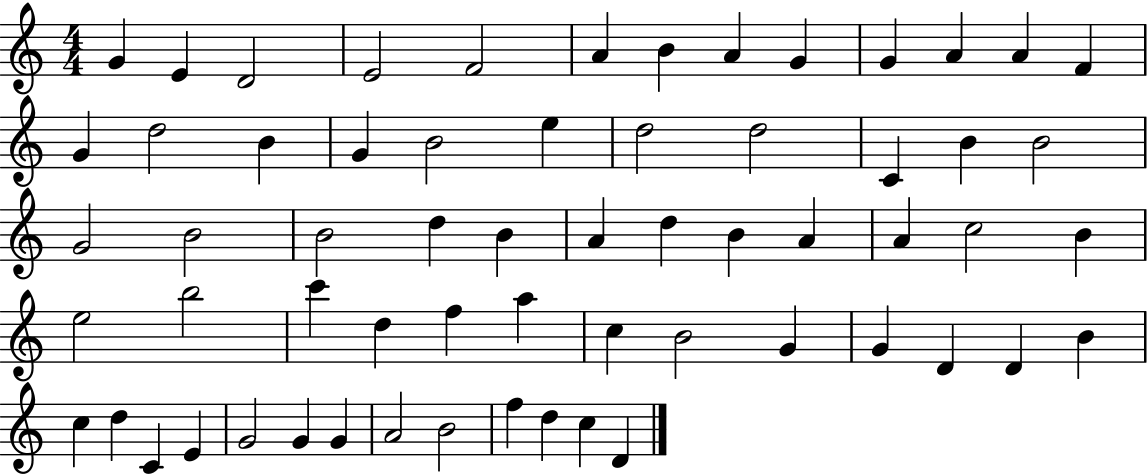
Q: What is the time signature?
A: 4/4